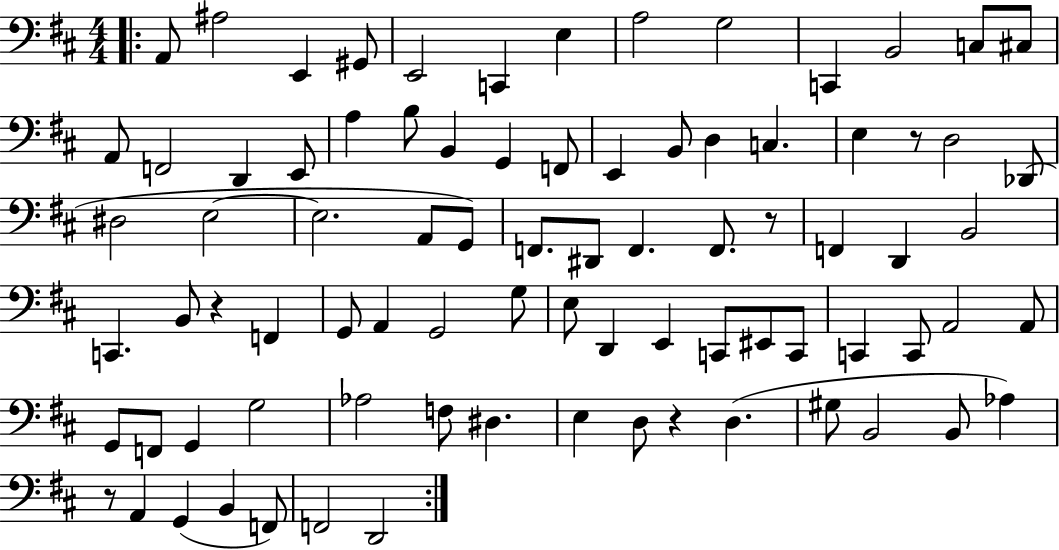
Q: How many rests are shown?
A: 5